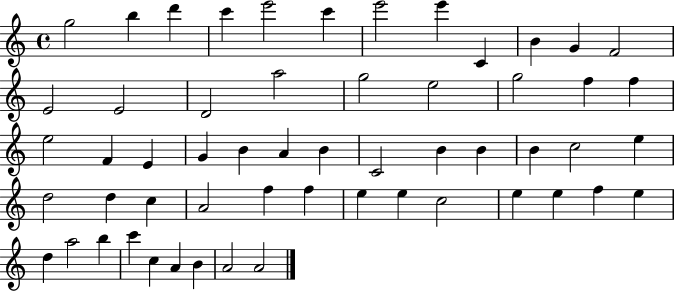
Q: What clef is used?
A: treble